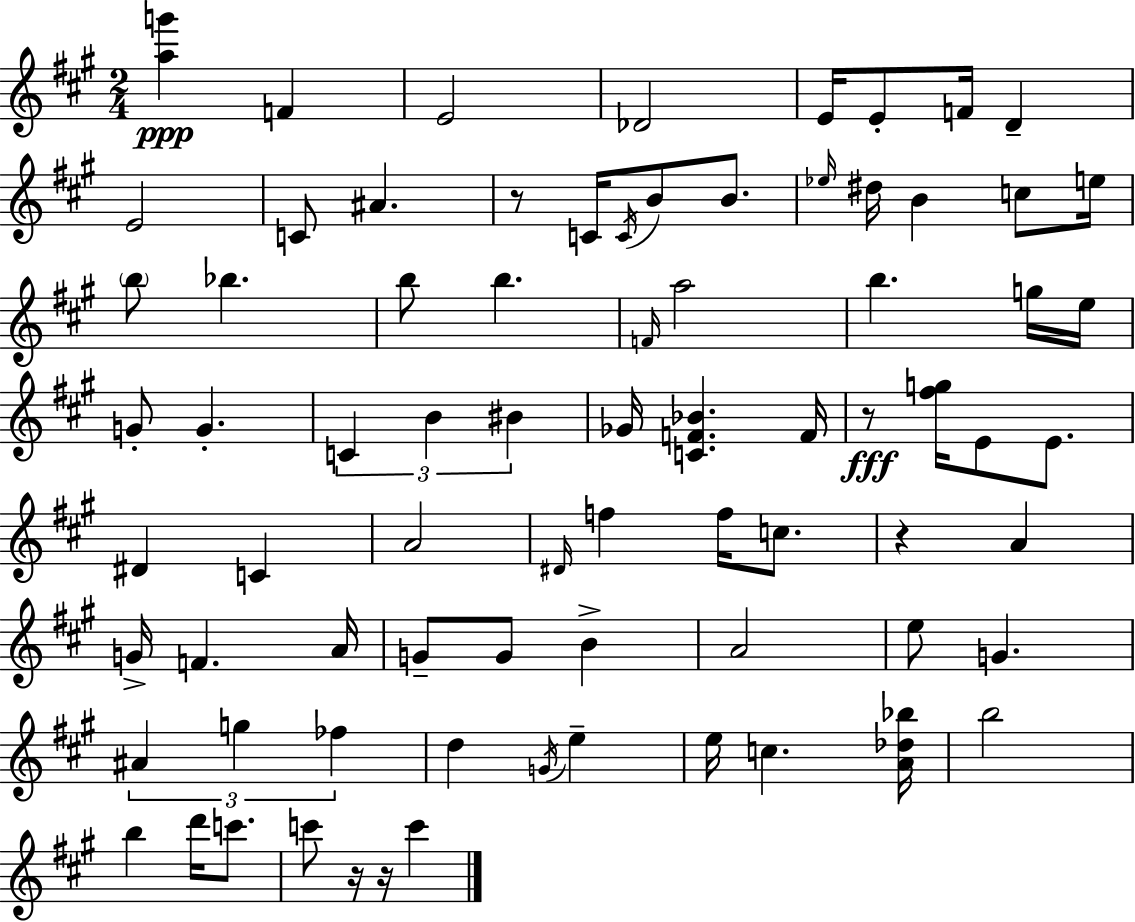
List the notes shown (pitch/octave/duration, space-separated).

[A5,G6]/q F4/q E4/h Db4/h E4/s E4/e F4/s D4/q E4/h C4/e A#4/q. R/e C4/s {C4/s} B4/e B4/e. {Eb5/s} D#5/s B4/q C5/e E5/s B5/e Bb5/q. B5/e B5/q. {F4/s} A5/h B5/q. G5/s E5/s G4/e G4/q. 3(C4/q B4/q B#4/q) Gb4/s [C4,F4,Bb4]/q. F4/s R/e [F#5,G5]/s E4/e E4/e. D#4/q C4/q A4/h {D#4/s} F5/q F5/s C5/e. R/q A4/q G4/s F4/q. A4/s G4/e G4/e B4/q A4/h E5/e G4/q. 3(A#4/q G5/q Fb5/q) D5/q {G4/s} E5/q E5/s C5/q. [A4,Db5,Bb5]/s B5/h B5/q D6/s C6/e. C6/e R/s R/s C6/q